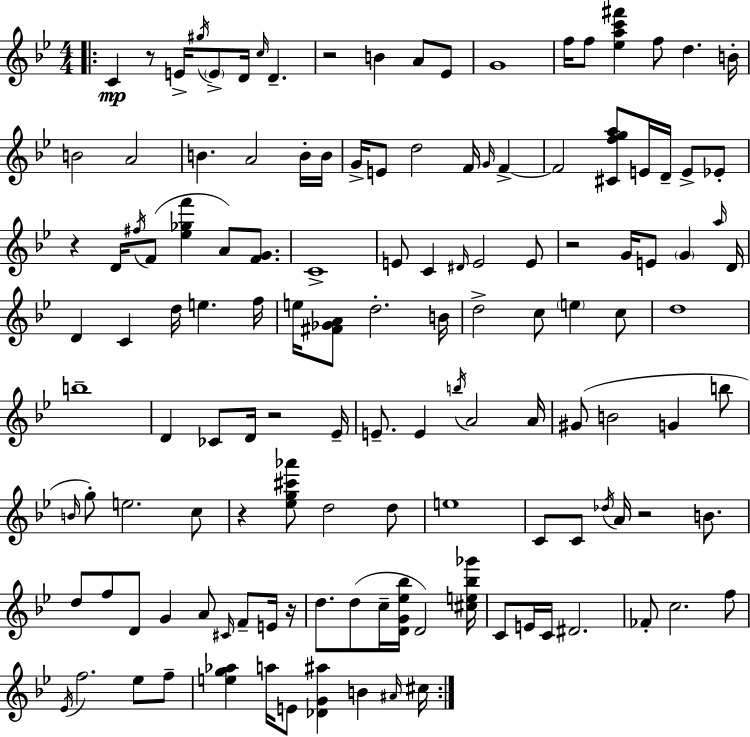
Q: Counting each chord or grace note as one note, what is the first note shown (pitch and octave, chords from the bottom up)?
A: C4